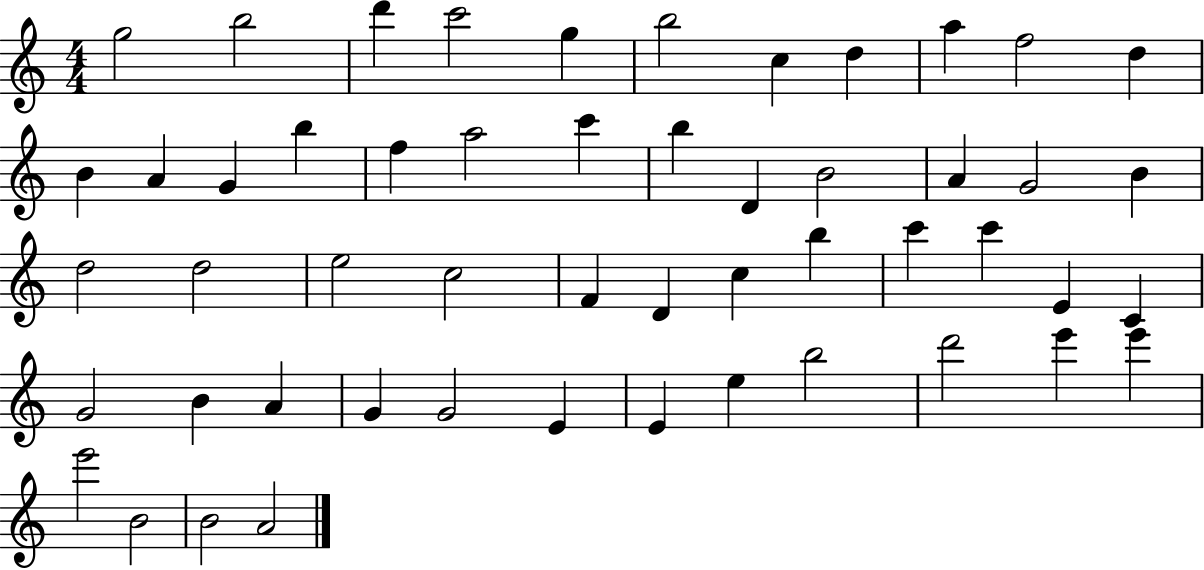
G5/h B5/h D6/q C6/h G5/q B5/h C5/q D5/q A5/q F5/h D5/q B4/q A4/q G4/q B5/q F5/q A5/h C6/q B5/q D4/q B4/h A4/q G4/h B4/q D5/h D5/h E5/h C5/h F4/q D4/q C5/q B5/q C6/q C6/q E4/q C4/q G4/h B4/q A4/q G4/q G4/h E4/q E4/q E5/q B5/h D6/h E6/q E6/q E6/h B4/h B4/h A4/h